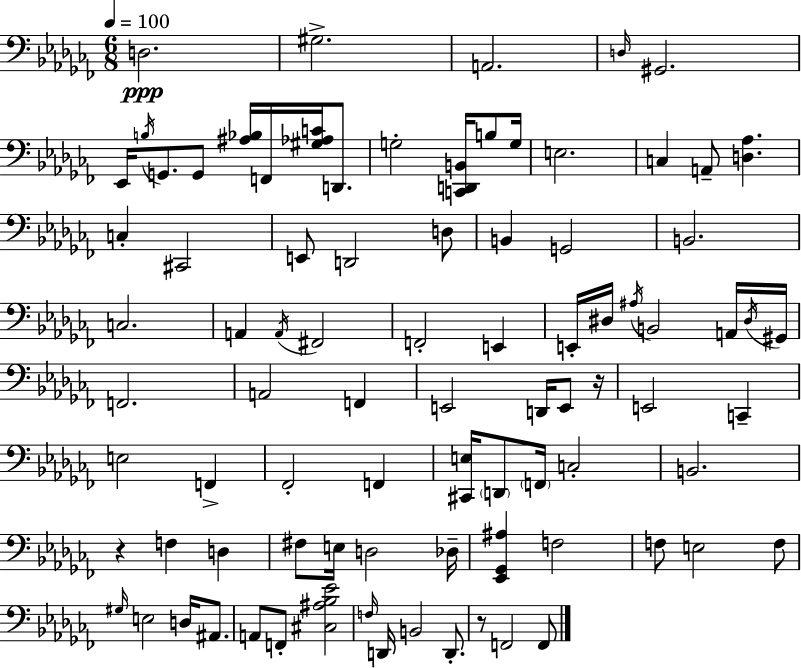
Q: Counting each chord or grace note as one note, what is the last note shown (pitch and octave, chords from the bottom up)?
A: F2